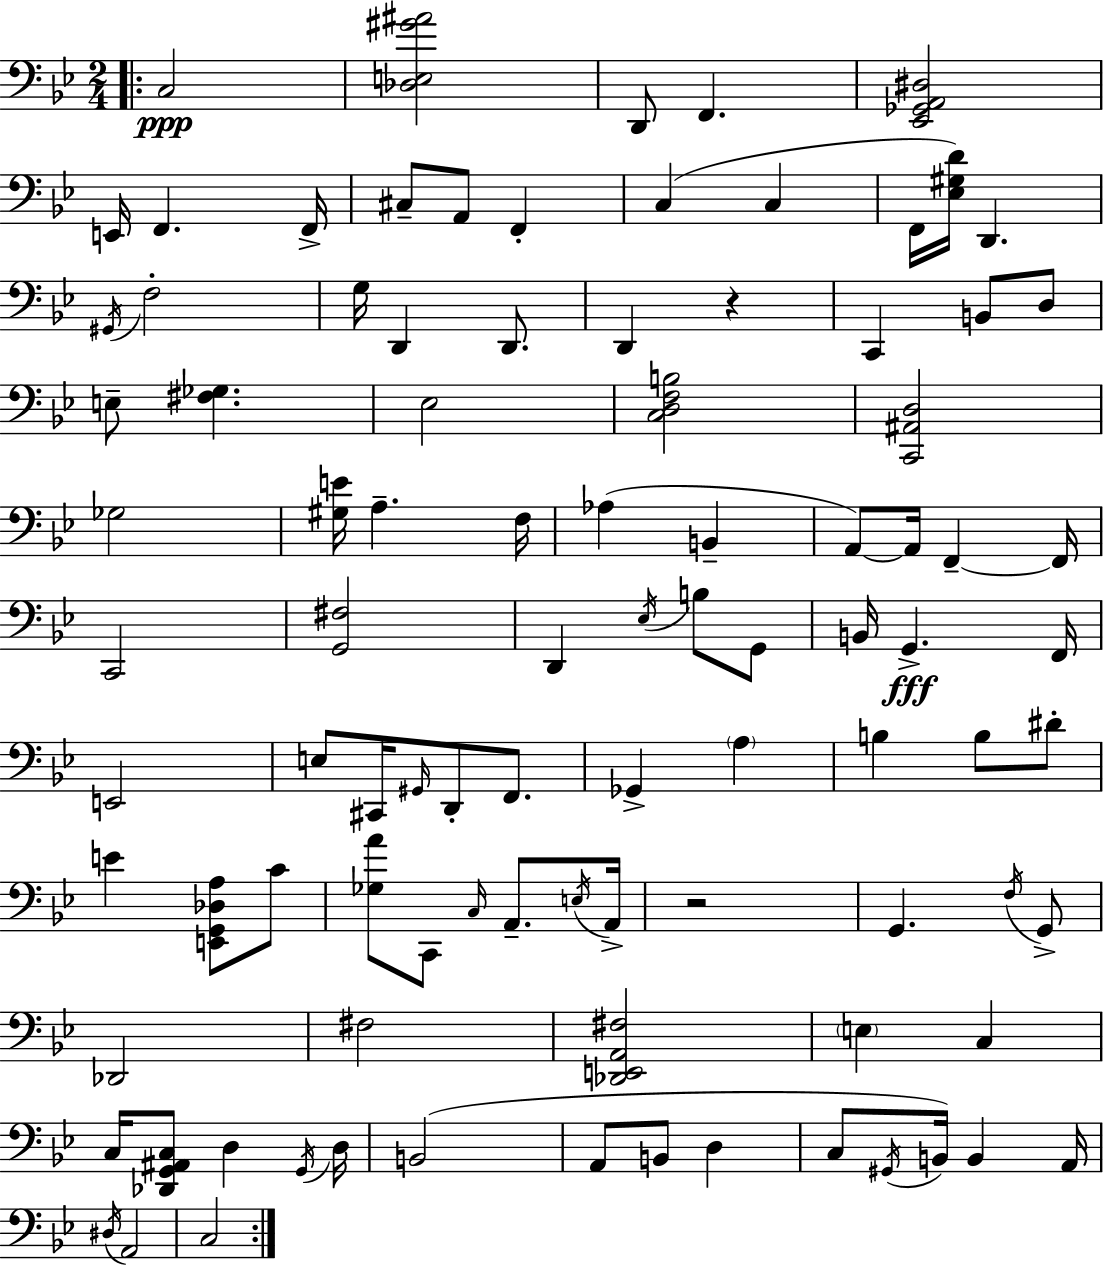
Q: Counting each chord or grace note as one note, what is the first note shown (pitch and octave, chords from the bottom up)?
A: C3